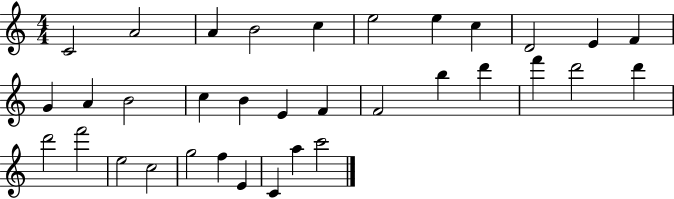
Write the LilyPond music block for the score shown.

{
  \clef treble
  \numericTimeSignature
  \time 4/4
  \key c \major
  c'2 a'2 | a'4 b'2 c''4 | e''2 e''4 c''4 | d'2 e'4 f'4 | \break g'4 a'4 b'2 | c''4 b'4 e'4 f'4 | f'2 b''4 d'''4 | f'''4 d'''2 d'''4 | \break d'''2 f'''2 | e''2 c''2 | g''2 f''4 e'4 | c'4 a''4 c'''2 | \break \bar "|."
}